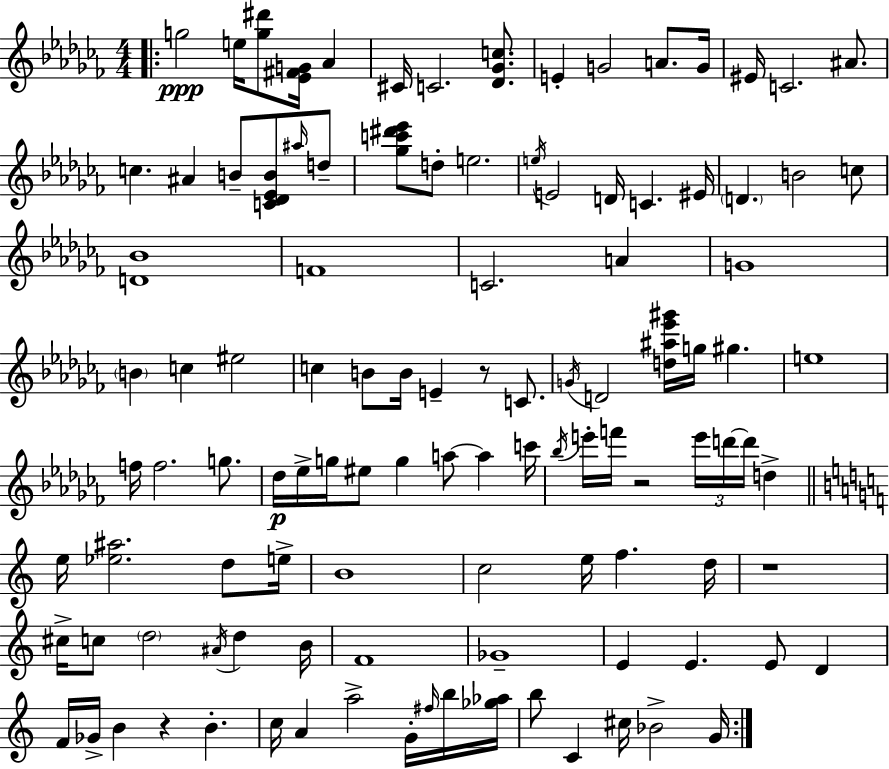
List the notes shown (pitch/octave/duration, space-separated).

G5/h E5/s [G5,D#6]/e [Eb4,F#4,G4]/s Ab4/q C#4/s C4/h. [Db4,Gb4,C5]/e. E4/q G4/h A4/e. G4/s E#4/s C4/h. A#4/e. C5/q. A#4/q B4/e [C4,Db4,Eb4,B4]/e {A#5/s} D5/e [Gb5,C6,D#6,Eb6]/e D5/e E5/h. {E5/s} E4/h D4/s C4/q. E#4/s D4/q. B4/h C5/e [D4,Bb4]/w F4/w C4/h. A4/q G4/w B4/q C5/q E#5/h C5/q B4/e B4/s E4/q R/e C4/e. {G4/s} D4/h [D5,A#5,Eb6,G#6]/s G5/s G#5/q. E5/w F5/s F5/h. G5/e. Db5/s Eb5/s G5/s E#5/e G5/q A5/e A5/q C6/s {Bb5/s} E6/s F6/s R/h 3(E6/s D6/s D6/s) D5/q E5/s [Eb5,A#5]/h. D5/e E5/s B4/w C5/h E5/s F5/q. D5/s R/w C#5/s C5/e D5/h {A#4/s} D5/q B4/s F4/w Gb4/w E4/q E4/q. E4/e D4/q F4/s Gb4/s B4/q R/q B4/q. C5/s A4/q A5/h G4/s {F#5/s} B5/s [Gb5,Ab5]/s B5/e C4/q C#5/s Bb4/h G4/s